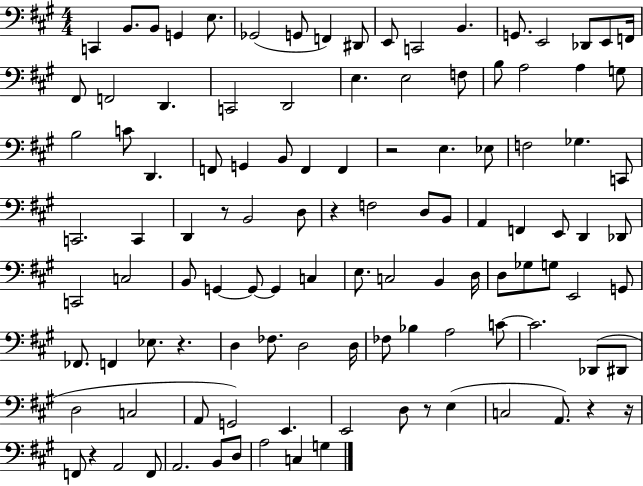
C2/q B2/e. B2/e G2/q E3/e. Gb2/h G2/e F2/q D#2/e E2/e C2/h B2/q. G2/e. E2/h Db2/e E2/e F2/s F#2/e F2/h D2/q. C2/h D2/h E3/q. E3/h F3/e B3/e A3/h A3/q G3/e B3/h C4/e D2/q. F2/e G2/q B2/e F2/q F2/q R/h E3/q. Eb3/e F3/h Gb3/q. C2/e C2/h. C2/q D2/q R/e B2/h D3/e R/q F3/h D3/e B2/e A2/q F2/q E2/e D2/q Db2/e C2/h C3/h B2/e G2/q G2/e G2/q C3/q E3/e. C3/h B2/q D3/s D3/e Gb3/e G3/e E2/h G2/e Fb2/e. F2/q Eb3/e. R/q. D3/q Fb3/e. D3/h D3/s Fb3/e Bb3/q A3/h C4/e C4/h. Db2/e D#2/e D3/h C3/h A2/e G2/h E2/q. E2/h D3/e R/e E3/q C3/h A2/e. R/q R/s F2/e R/q A2/h F2/e A2/h. B2/e D3/e A3/h C3/q G3/q